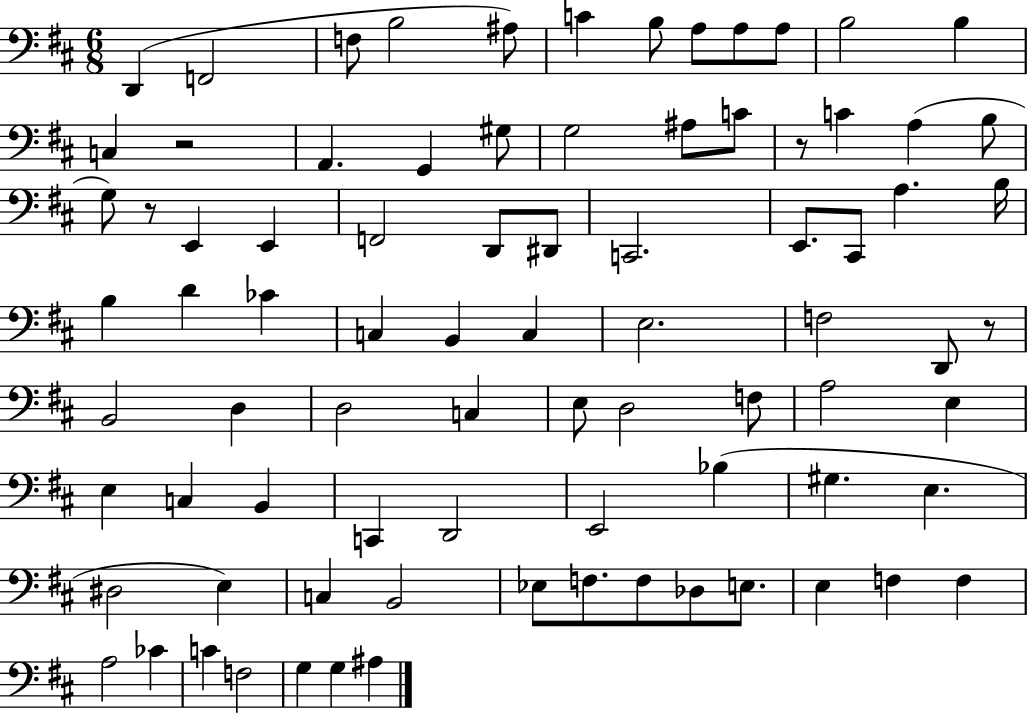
X:1
T:
M:6/8
L:1/8
K:D clef=bass
(D,,2 =F,,4 | =F, B,4 ^A,) | =C2 B, A, A, A, | B,4 B,2 |
=C,2 z4 | A,,3 G,,2 ^G, | G,4 ^A, =C | z =C2 (A,2 B, |
G,) z E,,2 E,,2 | =F,,4 D,, ^D,, | =C,,6 | E,,3/2 C,, A,3 B,/2 |
B,2 D2 _C2 | =C,2 B,,2 =C,2 | E,6 | =F,4 D,, z |
B,,4 D,2 | D,4 =C,2 | E, D,4 =F, | A,4 E,2 |
E,2 =C,2 B,,2 | =C,,2 D,,4 | E,,4 (_B,2 | ^G,3 E,3 |
^D,4 E,2) | =C,2 B,,4 | _E, =F,3/2 =F, _D, =E,3/2 | E,2 =F,2 =F,2 |
A,4 _C2 | =C2 =F,4 | G,2 G,2 ^A,2 |]